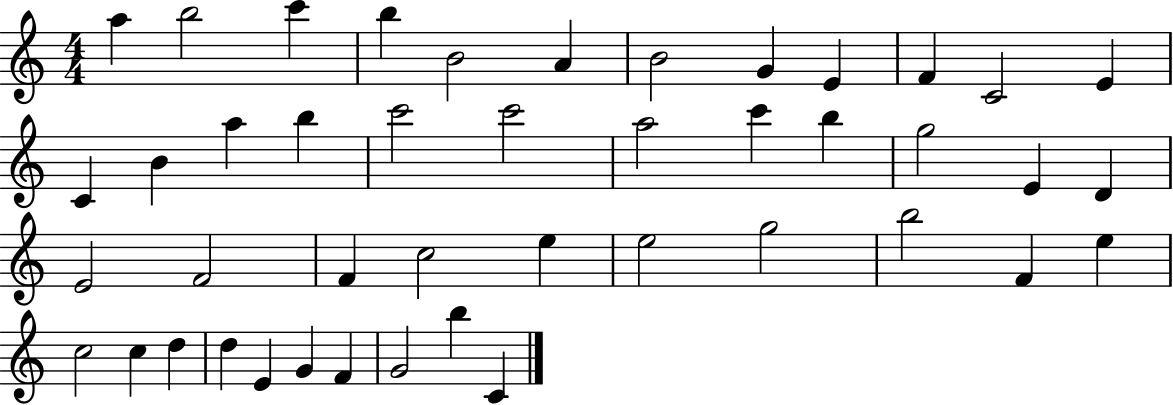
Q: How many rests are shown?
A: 0